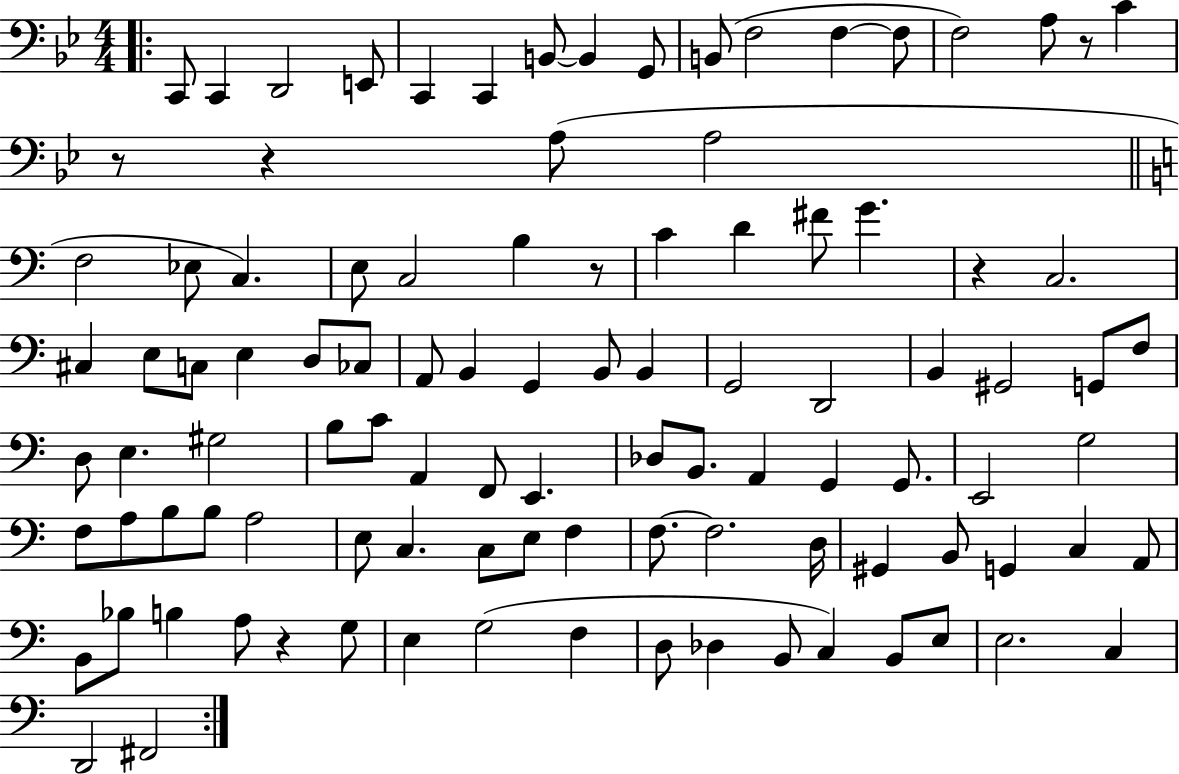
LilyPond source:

{
  \clef bass
  \numericTimeSignature
  \time 4/4
  \key bes \major
  \repeat volta 2 { \bar ".|:" c,8 c,4 d,2 e,8 | c,4 c,4 b,8~ b,4 g,8 | b,8( f2 f4~ f8 | f2) a8 r8 c'4 | \break r8 r4 a8( a2 | \bar "||" \break \key c \major f2 ees8 c4.) | e8 c2 b4 r8 | c'4 d'4 fis'8 g'4. | r4 c2. | \break cis4 e8 c8 e4 d8 ces8 | a,8 b,4 g,4 b,8 b,4 | g,2 d,2 | b,4 gis,2 g,8 f8 | \break d8 e4. gis2 | b8 c'8 a,4 f,8 e,4. | des8 b,8. a,4 g,4 g,8. | e,2 g2 | \break f8 a8 b8 b8 a2 | e8 c4. c8 e8 f4 | f8.~ f2. d16 | gis,4 b,8 g,4 c4 a,8 | \break b,8 bes8 b4 a8 r4 g8 | e4 g2( f4 | d8 des4 b,8 c4) b,8 e8 | e2. c4 | \break d,2 fis,2 | }
}